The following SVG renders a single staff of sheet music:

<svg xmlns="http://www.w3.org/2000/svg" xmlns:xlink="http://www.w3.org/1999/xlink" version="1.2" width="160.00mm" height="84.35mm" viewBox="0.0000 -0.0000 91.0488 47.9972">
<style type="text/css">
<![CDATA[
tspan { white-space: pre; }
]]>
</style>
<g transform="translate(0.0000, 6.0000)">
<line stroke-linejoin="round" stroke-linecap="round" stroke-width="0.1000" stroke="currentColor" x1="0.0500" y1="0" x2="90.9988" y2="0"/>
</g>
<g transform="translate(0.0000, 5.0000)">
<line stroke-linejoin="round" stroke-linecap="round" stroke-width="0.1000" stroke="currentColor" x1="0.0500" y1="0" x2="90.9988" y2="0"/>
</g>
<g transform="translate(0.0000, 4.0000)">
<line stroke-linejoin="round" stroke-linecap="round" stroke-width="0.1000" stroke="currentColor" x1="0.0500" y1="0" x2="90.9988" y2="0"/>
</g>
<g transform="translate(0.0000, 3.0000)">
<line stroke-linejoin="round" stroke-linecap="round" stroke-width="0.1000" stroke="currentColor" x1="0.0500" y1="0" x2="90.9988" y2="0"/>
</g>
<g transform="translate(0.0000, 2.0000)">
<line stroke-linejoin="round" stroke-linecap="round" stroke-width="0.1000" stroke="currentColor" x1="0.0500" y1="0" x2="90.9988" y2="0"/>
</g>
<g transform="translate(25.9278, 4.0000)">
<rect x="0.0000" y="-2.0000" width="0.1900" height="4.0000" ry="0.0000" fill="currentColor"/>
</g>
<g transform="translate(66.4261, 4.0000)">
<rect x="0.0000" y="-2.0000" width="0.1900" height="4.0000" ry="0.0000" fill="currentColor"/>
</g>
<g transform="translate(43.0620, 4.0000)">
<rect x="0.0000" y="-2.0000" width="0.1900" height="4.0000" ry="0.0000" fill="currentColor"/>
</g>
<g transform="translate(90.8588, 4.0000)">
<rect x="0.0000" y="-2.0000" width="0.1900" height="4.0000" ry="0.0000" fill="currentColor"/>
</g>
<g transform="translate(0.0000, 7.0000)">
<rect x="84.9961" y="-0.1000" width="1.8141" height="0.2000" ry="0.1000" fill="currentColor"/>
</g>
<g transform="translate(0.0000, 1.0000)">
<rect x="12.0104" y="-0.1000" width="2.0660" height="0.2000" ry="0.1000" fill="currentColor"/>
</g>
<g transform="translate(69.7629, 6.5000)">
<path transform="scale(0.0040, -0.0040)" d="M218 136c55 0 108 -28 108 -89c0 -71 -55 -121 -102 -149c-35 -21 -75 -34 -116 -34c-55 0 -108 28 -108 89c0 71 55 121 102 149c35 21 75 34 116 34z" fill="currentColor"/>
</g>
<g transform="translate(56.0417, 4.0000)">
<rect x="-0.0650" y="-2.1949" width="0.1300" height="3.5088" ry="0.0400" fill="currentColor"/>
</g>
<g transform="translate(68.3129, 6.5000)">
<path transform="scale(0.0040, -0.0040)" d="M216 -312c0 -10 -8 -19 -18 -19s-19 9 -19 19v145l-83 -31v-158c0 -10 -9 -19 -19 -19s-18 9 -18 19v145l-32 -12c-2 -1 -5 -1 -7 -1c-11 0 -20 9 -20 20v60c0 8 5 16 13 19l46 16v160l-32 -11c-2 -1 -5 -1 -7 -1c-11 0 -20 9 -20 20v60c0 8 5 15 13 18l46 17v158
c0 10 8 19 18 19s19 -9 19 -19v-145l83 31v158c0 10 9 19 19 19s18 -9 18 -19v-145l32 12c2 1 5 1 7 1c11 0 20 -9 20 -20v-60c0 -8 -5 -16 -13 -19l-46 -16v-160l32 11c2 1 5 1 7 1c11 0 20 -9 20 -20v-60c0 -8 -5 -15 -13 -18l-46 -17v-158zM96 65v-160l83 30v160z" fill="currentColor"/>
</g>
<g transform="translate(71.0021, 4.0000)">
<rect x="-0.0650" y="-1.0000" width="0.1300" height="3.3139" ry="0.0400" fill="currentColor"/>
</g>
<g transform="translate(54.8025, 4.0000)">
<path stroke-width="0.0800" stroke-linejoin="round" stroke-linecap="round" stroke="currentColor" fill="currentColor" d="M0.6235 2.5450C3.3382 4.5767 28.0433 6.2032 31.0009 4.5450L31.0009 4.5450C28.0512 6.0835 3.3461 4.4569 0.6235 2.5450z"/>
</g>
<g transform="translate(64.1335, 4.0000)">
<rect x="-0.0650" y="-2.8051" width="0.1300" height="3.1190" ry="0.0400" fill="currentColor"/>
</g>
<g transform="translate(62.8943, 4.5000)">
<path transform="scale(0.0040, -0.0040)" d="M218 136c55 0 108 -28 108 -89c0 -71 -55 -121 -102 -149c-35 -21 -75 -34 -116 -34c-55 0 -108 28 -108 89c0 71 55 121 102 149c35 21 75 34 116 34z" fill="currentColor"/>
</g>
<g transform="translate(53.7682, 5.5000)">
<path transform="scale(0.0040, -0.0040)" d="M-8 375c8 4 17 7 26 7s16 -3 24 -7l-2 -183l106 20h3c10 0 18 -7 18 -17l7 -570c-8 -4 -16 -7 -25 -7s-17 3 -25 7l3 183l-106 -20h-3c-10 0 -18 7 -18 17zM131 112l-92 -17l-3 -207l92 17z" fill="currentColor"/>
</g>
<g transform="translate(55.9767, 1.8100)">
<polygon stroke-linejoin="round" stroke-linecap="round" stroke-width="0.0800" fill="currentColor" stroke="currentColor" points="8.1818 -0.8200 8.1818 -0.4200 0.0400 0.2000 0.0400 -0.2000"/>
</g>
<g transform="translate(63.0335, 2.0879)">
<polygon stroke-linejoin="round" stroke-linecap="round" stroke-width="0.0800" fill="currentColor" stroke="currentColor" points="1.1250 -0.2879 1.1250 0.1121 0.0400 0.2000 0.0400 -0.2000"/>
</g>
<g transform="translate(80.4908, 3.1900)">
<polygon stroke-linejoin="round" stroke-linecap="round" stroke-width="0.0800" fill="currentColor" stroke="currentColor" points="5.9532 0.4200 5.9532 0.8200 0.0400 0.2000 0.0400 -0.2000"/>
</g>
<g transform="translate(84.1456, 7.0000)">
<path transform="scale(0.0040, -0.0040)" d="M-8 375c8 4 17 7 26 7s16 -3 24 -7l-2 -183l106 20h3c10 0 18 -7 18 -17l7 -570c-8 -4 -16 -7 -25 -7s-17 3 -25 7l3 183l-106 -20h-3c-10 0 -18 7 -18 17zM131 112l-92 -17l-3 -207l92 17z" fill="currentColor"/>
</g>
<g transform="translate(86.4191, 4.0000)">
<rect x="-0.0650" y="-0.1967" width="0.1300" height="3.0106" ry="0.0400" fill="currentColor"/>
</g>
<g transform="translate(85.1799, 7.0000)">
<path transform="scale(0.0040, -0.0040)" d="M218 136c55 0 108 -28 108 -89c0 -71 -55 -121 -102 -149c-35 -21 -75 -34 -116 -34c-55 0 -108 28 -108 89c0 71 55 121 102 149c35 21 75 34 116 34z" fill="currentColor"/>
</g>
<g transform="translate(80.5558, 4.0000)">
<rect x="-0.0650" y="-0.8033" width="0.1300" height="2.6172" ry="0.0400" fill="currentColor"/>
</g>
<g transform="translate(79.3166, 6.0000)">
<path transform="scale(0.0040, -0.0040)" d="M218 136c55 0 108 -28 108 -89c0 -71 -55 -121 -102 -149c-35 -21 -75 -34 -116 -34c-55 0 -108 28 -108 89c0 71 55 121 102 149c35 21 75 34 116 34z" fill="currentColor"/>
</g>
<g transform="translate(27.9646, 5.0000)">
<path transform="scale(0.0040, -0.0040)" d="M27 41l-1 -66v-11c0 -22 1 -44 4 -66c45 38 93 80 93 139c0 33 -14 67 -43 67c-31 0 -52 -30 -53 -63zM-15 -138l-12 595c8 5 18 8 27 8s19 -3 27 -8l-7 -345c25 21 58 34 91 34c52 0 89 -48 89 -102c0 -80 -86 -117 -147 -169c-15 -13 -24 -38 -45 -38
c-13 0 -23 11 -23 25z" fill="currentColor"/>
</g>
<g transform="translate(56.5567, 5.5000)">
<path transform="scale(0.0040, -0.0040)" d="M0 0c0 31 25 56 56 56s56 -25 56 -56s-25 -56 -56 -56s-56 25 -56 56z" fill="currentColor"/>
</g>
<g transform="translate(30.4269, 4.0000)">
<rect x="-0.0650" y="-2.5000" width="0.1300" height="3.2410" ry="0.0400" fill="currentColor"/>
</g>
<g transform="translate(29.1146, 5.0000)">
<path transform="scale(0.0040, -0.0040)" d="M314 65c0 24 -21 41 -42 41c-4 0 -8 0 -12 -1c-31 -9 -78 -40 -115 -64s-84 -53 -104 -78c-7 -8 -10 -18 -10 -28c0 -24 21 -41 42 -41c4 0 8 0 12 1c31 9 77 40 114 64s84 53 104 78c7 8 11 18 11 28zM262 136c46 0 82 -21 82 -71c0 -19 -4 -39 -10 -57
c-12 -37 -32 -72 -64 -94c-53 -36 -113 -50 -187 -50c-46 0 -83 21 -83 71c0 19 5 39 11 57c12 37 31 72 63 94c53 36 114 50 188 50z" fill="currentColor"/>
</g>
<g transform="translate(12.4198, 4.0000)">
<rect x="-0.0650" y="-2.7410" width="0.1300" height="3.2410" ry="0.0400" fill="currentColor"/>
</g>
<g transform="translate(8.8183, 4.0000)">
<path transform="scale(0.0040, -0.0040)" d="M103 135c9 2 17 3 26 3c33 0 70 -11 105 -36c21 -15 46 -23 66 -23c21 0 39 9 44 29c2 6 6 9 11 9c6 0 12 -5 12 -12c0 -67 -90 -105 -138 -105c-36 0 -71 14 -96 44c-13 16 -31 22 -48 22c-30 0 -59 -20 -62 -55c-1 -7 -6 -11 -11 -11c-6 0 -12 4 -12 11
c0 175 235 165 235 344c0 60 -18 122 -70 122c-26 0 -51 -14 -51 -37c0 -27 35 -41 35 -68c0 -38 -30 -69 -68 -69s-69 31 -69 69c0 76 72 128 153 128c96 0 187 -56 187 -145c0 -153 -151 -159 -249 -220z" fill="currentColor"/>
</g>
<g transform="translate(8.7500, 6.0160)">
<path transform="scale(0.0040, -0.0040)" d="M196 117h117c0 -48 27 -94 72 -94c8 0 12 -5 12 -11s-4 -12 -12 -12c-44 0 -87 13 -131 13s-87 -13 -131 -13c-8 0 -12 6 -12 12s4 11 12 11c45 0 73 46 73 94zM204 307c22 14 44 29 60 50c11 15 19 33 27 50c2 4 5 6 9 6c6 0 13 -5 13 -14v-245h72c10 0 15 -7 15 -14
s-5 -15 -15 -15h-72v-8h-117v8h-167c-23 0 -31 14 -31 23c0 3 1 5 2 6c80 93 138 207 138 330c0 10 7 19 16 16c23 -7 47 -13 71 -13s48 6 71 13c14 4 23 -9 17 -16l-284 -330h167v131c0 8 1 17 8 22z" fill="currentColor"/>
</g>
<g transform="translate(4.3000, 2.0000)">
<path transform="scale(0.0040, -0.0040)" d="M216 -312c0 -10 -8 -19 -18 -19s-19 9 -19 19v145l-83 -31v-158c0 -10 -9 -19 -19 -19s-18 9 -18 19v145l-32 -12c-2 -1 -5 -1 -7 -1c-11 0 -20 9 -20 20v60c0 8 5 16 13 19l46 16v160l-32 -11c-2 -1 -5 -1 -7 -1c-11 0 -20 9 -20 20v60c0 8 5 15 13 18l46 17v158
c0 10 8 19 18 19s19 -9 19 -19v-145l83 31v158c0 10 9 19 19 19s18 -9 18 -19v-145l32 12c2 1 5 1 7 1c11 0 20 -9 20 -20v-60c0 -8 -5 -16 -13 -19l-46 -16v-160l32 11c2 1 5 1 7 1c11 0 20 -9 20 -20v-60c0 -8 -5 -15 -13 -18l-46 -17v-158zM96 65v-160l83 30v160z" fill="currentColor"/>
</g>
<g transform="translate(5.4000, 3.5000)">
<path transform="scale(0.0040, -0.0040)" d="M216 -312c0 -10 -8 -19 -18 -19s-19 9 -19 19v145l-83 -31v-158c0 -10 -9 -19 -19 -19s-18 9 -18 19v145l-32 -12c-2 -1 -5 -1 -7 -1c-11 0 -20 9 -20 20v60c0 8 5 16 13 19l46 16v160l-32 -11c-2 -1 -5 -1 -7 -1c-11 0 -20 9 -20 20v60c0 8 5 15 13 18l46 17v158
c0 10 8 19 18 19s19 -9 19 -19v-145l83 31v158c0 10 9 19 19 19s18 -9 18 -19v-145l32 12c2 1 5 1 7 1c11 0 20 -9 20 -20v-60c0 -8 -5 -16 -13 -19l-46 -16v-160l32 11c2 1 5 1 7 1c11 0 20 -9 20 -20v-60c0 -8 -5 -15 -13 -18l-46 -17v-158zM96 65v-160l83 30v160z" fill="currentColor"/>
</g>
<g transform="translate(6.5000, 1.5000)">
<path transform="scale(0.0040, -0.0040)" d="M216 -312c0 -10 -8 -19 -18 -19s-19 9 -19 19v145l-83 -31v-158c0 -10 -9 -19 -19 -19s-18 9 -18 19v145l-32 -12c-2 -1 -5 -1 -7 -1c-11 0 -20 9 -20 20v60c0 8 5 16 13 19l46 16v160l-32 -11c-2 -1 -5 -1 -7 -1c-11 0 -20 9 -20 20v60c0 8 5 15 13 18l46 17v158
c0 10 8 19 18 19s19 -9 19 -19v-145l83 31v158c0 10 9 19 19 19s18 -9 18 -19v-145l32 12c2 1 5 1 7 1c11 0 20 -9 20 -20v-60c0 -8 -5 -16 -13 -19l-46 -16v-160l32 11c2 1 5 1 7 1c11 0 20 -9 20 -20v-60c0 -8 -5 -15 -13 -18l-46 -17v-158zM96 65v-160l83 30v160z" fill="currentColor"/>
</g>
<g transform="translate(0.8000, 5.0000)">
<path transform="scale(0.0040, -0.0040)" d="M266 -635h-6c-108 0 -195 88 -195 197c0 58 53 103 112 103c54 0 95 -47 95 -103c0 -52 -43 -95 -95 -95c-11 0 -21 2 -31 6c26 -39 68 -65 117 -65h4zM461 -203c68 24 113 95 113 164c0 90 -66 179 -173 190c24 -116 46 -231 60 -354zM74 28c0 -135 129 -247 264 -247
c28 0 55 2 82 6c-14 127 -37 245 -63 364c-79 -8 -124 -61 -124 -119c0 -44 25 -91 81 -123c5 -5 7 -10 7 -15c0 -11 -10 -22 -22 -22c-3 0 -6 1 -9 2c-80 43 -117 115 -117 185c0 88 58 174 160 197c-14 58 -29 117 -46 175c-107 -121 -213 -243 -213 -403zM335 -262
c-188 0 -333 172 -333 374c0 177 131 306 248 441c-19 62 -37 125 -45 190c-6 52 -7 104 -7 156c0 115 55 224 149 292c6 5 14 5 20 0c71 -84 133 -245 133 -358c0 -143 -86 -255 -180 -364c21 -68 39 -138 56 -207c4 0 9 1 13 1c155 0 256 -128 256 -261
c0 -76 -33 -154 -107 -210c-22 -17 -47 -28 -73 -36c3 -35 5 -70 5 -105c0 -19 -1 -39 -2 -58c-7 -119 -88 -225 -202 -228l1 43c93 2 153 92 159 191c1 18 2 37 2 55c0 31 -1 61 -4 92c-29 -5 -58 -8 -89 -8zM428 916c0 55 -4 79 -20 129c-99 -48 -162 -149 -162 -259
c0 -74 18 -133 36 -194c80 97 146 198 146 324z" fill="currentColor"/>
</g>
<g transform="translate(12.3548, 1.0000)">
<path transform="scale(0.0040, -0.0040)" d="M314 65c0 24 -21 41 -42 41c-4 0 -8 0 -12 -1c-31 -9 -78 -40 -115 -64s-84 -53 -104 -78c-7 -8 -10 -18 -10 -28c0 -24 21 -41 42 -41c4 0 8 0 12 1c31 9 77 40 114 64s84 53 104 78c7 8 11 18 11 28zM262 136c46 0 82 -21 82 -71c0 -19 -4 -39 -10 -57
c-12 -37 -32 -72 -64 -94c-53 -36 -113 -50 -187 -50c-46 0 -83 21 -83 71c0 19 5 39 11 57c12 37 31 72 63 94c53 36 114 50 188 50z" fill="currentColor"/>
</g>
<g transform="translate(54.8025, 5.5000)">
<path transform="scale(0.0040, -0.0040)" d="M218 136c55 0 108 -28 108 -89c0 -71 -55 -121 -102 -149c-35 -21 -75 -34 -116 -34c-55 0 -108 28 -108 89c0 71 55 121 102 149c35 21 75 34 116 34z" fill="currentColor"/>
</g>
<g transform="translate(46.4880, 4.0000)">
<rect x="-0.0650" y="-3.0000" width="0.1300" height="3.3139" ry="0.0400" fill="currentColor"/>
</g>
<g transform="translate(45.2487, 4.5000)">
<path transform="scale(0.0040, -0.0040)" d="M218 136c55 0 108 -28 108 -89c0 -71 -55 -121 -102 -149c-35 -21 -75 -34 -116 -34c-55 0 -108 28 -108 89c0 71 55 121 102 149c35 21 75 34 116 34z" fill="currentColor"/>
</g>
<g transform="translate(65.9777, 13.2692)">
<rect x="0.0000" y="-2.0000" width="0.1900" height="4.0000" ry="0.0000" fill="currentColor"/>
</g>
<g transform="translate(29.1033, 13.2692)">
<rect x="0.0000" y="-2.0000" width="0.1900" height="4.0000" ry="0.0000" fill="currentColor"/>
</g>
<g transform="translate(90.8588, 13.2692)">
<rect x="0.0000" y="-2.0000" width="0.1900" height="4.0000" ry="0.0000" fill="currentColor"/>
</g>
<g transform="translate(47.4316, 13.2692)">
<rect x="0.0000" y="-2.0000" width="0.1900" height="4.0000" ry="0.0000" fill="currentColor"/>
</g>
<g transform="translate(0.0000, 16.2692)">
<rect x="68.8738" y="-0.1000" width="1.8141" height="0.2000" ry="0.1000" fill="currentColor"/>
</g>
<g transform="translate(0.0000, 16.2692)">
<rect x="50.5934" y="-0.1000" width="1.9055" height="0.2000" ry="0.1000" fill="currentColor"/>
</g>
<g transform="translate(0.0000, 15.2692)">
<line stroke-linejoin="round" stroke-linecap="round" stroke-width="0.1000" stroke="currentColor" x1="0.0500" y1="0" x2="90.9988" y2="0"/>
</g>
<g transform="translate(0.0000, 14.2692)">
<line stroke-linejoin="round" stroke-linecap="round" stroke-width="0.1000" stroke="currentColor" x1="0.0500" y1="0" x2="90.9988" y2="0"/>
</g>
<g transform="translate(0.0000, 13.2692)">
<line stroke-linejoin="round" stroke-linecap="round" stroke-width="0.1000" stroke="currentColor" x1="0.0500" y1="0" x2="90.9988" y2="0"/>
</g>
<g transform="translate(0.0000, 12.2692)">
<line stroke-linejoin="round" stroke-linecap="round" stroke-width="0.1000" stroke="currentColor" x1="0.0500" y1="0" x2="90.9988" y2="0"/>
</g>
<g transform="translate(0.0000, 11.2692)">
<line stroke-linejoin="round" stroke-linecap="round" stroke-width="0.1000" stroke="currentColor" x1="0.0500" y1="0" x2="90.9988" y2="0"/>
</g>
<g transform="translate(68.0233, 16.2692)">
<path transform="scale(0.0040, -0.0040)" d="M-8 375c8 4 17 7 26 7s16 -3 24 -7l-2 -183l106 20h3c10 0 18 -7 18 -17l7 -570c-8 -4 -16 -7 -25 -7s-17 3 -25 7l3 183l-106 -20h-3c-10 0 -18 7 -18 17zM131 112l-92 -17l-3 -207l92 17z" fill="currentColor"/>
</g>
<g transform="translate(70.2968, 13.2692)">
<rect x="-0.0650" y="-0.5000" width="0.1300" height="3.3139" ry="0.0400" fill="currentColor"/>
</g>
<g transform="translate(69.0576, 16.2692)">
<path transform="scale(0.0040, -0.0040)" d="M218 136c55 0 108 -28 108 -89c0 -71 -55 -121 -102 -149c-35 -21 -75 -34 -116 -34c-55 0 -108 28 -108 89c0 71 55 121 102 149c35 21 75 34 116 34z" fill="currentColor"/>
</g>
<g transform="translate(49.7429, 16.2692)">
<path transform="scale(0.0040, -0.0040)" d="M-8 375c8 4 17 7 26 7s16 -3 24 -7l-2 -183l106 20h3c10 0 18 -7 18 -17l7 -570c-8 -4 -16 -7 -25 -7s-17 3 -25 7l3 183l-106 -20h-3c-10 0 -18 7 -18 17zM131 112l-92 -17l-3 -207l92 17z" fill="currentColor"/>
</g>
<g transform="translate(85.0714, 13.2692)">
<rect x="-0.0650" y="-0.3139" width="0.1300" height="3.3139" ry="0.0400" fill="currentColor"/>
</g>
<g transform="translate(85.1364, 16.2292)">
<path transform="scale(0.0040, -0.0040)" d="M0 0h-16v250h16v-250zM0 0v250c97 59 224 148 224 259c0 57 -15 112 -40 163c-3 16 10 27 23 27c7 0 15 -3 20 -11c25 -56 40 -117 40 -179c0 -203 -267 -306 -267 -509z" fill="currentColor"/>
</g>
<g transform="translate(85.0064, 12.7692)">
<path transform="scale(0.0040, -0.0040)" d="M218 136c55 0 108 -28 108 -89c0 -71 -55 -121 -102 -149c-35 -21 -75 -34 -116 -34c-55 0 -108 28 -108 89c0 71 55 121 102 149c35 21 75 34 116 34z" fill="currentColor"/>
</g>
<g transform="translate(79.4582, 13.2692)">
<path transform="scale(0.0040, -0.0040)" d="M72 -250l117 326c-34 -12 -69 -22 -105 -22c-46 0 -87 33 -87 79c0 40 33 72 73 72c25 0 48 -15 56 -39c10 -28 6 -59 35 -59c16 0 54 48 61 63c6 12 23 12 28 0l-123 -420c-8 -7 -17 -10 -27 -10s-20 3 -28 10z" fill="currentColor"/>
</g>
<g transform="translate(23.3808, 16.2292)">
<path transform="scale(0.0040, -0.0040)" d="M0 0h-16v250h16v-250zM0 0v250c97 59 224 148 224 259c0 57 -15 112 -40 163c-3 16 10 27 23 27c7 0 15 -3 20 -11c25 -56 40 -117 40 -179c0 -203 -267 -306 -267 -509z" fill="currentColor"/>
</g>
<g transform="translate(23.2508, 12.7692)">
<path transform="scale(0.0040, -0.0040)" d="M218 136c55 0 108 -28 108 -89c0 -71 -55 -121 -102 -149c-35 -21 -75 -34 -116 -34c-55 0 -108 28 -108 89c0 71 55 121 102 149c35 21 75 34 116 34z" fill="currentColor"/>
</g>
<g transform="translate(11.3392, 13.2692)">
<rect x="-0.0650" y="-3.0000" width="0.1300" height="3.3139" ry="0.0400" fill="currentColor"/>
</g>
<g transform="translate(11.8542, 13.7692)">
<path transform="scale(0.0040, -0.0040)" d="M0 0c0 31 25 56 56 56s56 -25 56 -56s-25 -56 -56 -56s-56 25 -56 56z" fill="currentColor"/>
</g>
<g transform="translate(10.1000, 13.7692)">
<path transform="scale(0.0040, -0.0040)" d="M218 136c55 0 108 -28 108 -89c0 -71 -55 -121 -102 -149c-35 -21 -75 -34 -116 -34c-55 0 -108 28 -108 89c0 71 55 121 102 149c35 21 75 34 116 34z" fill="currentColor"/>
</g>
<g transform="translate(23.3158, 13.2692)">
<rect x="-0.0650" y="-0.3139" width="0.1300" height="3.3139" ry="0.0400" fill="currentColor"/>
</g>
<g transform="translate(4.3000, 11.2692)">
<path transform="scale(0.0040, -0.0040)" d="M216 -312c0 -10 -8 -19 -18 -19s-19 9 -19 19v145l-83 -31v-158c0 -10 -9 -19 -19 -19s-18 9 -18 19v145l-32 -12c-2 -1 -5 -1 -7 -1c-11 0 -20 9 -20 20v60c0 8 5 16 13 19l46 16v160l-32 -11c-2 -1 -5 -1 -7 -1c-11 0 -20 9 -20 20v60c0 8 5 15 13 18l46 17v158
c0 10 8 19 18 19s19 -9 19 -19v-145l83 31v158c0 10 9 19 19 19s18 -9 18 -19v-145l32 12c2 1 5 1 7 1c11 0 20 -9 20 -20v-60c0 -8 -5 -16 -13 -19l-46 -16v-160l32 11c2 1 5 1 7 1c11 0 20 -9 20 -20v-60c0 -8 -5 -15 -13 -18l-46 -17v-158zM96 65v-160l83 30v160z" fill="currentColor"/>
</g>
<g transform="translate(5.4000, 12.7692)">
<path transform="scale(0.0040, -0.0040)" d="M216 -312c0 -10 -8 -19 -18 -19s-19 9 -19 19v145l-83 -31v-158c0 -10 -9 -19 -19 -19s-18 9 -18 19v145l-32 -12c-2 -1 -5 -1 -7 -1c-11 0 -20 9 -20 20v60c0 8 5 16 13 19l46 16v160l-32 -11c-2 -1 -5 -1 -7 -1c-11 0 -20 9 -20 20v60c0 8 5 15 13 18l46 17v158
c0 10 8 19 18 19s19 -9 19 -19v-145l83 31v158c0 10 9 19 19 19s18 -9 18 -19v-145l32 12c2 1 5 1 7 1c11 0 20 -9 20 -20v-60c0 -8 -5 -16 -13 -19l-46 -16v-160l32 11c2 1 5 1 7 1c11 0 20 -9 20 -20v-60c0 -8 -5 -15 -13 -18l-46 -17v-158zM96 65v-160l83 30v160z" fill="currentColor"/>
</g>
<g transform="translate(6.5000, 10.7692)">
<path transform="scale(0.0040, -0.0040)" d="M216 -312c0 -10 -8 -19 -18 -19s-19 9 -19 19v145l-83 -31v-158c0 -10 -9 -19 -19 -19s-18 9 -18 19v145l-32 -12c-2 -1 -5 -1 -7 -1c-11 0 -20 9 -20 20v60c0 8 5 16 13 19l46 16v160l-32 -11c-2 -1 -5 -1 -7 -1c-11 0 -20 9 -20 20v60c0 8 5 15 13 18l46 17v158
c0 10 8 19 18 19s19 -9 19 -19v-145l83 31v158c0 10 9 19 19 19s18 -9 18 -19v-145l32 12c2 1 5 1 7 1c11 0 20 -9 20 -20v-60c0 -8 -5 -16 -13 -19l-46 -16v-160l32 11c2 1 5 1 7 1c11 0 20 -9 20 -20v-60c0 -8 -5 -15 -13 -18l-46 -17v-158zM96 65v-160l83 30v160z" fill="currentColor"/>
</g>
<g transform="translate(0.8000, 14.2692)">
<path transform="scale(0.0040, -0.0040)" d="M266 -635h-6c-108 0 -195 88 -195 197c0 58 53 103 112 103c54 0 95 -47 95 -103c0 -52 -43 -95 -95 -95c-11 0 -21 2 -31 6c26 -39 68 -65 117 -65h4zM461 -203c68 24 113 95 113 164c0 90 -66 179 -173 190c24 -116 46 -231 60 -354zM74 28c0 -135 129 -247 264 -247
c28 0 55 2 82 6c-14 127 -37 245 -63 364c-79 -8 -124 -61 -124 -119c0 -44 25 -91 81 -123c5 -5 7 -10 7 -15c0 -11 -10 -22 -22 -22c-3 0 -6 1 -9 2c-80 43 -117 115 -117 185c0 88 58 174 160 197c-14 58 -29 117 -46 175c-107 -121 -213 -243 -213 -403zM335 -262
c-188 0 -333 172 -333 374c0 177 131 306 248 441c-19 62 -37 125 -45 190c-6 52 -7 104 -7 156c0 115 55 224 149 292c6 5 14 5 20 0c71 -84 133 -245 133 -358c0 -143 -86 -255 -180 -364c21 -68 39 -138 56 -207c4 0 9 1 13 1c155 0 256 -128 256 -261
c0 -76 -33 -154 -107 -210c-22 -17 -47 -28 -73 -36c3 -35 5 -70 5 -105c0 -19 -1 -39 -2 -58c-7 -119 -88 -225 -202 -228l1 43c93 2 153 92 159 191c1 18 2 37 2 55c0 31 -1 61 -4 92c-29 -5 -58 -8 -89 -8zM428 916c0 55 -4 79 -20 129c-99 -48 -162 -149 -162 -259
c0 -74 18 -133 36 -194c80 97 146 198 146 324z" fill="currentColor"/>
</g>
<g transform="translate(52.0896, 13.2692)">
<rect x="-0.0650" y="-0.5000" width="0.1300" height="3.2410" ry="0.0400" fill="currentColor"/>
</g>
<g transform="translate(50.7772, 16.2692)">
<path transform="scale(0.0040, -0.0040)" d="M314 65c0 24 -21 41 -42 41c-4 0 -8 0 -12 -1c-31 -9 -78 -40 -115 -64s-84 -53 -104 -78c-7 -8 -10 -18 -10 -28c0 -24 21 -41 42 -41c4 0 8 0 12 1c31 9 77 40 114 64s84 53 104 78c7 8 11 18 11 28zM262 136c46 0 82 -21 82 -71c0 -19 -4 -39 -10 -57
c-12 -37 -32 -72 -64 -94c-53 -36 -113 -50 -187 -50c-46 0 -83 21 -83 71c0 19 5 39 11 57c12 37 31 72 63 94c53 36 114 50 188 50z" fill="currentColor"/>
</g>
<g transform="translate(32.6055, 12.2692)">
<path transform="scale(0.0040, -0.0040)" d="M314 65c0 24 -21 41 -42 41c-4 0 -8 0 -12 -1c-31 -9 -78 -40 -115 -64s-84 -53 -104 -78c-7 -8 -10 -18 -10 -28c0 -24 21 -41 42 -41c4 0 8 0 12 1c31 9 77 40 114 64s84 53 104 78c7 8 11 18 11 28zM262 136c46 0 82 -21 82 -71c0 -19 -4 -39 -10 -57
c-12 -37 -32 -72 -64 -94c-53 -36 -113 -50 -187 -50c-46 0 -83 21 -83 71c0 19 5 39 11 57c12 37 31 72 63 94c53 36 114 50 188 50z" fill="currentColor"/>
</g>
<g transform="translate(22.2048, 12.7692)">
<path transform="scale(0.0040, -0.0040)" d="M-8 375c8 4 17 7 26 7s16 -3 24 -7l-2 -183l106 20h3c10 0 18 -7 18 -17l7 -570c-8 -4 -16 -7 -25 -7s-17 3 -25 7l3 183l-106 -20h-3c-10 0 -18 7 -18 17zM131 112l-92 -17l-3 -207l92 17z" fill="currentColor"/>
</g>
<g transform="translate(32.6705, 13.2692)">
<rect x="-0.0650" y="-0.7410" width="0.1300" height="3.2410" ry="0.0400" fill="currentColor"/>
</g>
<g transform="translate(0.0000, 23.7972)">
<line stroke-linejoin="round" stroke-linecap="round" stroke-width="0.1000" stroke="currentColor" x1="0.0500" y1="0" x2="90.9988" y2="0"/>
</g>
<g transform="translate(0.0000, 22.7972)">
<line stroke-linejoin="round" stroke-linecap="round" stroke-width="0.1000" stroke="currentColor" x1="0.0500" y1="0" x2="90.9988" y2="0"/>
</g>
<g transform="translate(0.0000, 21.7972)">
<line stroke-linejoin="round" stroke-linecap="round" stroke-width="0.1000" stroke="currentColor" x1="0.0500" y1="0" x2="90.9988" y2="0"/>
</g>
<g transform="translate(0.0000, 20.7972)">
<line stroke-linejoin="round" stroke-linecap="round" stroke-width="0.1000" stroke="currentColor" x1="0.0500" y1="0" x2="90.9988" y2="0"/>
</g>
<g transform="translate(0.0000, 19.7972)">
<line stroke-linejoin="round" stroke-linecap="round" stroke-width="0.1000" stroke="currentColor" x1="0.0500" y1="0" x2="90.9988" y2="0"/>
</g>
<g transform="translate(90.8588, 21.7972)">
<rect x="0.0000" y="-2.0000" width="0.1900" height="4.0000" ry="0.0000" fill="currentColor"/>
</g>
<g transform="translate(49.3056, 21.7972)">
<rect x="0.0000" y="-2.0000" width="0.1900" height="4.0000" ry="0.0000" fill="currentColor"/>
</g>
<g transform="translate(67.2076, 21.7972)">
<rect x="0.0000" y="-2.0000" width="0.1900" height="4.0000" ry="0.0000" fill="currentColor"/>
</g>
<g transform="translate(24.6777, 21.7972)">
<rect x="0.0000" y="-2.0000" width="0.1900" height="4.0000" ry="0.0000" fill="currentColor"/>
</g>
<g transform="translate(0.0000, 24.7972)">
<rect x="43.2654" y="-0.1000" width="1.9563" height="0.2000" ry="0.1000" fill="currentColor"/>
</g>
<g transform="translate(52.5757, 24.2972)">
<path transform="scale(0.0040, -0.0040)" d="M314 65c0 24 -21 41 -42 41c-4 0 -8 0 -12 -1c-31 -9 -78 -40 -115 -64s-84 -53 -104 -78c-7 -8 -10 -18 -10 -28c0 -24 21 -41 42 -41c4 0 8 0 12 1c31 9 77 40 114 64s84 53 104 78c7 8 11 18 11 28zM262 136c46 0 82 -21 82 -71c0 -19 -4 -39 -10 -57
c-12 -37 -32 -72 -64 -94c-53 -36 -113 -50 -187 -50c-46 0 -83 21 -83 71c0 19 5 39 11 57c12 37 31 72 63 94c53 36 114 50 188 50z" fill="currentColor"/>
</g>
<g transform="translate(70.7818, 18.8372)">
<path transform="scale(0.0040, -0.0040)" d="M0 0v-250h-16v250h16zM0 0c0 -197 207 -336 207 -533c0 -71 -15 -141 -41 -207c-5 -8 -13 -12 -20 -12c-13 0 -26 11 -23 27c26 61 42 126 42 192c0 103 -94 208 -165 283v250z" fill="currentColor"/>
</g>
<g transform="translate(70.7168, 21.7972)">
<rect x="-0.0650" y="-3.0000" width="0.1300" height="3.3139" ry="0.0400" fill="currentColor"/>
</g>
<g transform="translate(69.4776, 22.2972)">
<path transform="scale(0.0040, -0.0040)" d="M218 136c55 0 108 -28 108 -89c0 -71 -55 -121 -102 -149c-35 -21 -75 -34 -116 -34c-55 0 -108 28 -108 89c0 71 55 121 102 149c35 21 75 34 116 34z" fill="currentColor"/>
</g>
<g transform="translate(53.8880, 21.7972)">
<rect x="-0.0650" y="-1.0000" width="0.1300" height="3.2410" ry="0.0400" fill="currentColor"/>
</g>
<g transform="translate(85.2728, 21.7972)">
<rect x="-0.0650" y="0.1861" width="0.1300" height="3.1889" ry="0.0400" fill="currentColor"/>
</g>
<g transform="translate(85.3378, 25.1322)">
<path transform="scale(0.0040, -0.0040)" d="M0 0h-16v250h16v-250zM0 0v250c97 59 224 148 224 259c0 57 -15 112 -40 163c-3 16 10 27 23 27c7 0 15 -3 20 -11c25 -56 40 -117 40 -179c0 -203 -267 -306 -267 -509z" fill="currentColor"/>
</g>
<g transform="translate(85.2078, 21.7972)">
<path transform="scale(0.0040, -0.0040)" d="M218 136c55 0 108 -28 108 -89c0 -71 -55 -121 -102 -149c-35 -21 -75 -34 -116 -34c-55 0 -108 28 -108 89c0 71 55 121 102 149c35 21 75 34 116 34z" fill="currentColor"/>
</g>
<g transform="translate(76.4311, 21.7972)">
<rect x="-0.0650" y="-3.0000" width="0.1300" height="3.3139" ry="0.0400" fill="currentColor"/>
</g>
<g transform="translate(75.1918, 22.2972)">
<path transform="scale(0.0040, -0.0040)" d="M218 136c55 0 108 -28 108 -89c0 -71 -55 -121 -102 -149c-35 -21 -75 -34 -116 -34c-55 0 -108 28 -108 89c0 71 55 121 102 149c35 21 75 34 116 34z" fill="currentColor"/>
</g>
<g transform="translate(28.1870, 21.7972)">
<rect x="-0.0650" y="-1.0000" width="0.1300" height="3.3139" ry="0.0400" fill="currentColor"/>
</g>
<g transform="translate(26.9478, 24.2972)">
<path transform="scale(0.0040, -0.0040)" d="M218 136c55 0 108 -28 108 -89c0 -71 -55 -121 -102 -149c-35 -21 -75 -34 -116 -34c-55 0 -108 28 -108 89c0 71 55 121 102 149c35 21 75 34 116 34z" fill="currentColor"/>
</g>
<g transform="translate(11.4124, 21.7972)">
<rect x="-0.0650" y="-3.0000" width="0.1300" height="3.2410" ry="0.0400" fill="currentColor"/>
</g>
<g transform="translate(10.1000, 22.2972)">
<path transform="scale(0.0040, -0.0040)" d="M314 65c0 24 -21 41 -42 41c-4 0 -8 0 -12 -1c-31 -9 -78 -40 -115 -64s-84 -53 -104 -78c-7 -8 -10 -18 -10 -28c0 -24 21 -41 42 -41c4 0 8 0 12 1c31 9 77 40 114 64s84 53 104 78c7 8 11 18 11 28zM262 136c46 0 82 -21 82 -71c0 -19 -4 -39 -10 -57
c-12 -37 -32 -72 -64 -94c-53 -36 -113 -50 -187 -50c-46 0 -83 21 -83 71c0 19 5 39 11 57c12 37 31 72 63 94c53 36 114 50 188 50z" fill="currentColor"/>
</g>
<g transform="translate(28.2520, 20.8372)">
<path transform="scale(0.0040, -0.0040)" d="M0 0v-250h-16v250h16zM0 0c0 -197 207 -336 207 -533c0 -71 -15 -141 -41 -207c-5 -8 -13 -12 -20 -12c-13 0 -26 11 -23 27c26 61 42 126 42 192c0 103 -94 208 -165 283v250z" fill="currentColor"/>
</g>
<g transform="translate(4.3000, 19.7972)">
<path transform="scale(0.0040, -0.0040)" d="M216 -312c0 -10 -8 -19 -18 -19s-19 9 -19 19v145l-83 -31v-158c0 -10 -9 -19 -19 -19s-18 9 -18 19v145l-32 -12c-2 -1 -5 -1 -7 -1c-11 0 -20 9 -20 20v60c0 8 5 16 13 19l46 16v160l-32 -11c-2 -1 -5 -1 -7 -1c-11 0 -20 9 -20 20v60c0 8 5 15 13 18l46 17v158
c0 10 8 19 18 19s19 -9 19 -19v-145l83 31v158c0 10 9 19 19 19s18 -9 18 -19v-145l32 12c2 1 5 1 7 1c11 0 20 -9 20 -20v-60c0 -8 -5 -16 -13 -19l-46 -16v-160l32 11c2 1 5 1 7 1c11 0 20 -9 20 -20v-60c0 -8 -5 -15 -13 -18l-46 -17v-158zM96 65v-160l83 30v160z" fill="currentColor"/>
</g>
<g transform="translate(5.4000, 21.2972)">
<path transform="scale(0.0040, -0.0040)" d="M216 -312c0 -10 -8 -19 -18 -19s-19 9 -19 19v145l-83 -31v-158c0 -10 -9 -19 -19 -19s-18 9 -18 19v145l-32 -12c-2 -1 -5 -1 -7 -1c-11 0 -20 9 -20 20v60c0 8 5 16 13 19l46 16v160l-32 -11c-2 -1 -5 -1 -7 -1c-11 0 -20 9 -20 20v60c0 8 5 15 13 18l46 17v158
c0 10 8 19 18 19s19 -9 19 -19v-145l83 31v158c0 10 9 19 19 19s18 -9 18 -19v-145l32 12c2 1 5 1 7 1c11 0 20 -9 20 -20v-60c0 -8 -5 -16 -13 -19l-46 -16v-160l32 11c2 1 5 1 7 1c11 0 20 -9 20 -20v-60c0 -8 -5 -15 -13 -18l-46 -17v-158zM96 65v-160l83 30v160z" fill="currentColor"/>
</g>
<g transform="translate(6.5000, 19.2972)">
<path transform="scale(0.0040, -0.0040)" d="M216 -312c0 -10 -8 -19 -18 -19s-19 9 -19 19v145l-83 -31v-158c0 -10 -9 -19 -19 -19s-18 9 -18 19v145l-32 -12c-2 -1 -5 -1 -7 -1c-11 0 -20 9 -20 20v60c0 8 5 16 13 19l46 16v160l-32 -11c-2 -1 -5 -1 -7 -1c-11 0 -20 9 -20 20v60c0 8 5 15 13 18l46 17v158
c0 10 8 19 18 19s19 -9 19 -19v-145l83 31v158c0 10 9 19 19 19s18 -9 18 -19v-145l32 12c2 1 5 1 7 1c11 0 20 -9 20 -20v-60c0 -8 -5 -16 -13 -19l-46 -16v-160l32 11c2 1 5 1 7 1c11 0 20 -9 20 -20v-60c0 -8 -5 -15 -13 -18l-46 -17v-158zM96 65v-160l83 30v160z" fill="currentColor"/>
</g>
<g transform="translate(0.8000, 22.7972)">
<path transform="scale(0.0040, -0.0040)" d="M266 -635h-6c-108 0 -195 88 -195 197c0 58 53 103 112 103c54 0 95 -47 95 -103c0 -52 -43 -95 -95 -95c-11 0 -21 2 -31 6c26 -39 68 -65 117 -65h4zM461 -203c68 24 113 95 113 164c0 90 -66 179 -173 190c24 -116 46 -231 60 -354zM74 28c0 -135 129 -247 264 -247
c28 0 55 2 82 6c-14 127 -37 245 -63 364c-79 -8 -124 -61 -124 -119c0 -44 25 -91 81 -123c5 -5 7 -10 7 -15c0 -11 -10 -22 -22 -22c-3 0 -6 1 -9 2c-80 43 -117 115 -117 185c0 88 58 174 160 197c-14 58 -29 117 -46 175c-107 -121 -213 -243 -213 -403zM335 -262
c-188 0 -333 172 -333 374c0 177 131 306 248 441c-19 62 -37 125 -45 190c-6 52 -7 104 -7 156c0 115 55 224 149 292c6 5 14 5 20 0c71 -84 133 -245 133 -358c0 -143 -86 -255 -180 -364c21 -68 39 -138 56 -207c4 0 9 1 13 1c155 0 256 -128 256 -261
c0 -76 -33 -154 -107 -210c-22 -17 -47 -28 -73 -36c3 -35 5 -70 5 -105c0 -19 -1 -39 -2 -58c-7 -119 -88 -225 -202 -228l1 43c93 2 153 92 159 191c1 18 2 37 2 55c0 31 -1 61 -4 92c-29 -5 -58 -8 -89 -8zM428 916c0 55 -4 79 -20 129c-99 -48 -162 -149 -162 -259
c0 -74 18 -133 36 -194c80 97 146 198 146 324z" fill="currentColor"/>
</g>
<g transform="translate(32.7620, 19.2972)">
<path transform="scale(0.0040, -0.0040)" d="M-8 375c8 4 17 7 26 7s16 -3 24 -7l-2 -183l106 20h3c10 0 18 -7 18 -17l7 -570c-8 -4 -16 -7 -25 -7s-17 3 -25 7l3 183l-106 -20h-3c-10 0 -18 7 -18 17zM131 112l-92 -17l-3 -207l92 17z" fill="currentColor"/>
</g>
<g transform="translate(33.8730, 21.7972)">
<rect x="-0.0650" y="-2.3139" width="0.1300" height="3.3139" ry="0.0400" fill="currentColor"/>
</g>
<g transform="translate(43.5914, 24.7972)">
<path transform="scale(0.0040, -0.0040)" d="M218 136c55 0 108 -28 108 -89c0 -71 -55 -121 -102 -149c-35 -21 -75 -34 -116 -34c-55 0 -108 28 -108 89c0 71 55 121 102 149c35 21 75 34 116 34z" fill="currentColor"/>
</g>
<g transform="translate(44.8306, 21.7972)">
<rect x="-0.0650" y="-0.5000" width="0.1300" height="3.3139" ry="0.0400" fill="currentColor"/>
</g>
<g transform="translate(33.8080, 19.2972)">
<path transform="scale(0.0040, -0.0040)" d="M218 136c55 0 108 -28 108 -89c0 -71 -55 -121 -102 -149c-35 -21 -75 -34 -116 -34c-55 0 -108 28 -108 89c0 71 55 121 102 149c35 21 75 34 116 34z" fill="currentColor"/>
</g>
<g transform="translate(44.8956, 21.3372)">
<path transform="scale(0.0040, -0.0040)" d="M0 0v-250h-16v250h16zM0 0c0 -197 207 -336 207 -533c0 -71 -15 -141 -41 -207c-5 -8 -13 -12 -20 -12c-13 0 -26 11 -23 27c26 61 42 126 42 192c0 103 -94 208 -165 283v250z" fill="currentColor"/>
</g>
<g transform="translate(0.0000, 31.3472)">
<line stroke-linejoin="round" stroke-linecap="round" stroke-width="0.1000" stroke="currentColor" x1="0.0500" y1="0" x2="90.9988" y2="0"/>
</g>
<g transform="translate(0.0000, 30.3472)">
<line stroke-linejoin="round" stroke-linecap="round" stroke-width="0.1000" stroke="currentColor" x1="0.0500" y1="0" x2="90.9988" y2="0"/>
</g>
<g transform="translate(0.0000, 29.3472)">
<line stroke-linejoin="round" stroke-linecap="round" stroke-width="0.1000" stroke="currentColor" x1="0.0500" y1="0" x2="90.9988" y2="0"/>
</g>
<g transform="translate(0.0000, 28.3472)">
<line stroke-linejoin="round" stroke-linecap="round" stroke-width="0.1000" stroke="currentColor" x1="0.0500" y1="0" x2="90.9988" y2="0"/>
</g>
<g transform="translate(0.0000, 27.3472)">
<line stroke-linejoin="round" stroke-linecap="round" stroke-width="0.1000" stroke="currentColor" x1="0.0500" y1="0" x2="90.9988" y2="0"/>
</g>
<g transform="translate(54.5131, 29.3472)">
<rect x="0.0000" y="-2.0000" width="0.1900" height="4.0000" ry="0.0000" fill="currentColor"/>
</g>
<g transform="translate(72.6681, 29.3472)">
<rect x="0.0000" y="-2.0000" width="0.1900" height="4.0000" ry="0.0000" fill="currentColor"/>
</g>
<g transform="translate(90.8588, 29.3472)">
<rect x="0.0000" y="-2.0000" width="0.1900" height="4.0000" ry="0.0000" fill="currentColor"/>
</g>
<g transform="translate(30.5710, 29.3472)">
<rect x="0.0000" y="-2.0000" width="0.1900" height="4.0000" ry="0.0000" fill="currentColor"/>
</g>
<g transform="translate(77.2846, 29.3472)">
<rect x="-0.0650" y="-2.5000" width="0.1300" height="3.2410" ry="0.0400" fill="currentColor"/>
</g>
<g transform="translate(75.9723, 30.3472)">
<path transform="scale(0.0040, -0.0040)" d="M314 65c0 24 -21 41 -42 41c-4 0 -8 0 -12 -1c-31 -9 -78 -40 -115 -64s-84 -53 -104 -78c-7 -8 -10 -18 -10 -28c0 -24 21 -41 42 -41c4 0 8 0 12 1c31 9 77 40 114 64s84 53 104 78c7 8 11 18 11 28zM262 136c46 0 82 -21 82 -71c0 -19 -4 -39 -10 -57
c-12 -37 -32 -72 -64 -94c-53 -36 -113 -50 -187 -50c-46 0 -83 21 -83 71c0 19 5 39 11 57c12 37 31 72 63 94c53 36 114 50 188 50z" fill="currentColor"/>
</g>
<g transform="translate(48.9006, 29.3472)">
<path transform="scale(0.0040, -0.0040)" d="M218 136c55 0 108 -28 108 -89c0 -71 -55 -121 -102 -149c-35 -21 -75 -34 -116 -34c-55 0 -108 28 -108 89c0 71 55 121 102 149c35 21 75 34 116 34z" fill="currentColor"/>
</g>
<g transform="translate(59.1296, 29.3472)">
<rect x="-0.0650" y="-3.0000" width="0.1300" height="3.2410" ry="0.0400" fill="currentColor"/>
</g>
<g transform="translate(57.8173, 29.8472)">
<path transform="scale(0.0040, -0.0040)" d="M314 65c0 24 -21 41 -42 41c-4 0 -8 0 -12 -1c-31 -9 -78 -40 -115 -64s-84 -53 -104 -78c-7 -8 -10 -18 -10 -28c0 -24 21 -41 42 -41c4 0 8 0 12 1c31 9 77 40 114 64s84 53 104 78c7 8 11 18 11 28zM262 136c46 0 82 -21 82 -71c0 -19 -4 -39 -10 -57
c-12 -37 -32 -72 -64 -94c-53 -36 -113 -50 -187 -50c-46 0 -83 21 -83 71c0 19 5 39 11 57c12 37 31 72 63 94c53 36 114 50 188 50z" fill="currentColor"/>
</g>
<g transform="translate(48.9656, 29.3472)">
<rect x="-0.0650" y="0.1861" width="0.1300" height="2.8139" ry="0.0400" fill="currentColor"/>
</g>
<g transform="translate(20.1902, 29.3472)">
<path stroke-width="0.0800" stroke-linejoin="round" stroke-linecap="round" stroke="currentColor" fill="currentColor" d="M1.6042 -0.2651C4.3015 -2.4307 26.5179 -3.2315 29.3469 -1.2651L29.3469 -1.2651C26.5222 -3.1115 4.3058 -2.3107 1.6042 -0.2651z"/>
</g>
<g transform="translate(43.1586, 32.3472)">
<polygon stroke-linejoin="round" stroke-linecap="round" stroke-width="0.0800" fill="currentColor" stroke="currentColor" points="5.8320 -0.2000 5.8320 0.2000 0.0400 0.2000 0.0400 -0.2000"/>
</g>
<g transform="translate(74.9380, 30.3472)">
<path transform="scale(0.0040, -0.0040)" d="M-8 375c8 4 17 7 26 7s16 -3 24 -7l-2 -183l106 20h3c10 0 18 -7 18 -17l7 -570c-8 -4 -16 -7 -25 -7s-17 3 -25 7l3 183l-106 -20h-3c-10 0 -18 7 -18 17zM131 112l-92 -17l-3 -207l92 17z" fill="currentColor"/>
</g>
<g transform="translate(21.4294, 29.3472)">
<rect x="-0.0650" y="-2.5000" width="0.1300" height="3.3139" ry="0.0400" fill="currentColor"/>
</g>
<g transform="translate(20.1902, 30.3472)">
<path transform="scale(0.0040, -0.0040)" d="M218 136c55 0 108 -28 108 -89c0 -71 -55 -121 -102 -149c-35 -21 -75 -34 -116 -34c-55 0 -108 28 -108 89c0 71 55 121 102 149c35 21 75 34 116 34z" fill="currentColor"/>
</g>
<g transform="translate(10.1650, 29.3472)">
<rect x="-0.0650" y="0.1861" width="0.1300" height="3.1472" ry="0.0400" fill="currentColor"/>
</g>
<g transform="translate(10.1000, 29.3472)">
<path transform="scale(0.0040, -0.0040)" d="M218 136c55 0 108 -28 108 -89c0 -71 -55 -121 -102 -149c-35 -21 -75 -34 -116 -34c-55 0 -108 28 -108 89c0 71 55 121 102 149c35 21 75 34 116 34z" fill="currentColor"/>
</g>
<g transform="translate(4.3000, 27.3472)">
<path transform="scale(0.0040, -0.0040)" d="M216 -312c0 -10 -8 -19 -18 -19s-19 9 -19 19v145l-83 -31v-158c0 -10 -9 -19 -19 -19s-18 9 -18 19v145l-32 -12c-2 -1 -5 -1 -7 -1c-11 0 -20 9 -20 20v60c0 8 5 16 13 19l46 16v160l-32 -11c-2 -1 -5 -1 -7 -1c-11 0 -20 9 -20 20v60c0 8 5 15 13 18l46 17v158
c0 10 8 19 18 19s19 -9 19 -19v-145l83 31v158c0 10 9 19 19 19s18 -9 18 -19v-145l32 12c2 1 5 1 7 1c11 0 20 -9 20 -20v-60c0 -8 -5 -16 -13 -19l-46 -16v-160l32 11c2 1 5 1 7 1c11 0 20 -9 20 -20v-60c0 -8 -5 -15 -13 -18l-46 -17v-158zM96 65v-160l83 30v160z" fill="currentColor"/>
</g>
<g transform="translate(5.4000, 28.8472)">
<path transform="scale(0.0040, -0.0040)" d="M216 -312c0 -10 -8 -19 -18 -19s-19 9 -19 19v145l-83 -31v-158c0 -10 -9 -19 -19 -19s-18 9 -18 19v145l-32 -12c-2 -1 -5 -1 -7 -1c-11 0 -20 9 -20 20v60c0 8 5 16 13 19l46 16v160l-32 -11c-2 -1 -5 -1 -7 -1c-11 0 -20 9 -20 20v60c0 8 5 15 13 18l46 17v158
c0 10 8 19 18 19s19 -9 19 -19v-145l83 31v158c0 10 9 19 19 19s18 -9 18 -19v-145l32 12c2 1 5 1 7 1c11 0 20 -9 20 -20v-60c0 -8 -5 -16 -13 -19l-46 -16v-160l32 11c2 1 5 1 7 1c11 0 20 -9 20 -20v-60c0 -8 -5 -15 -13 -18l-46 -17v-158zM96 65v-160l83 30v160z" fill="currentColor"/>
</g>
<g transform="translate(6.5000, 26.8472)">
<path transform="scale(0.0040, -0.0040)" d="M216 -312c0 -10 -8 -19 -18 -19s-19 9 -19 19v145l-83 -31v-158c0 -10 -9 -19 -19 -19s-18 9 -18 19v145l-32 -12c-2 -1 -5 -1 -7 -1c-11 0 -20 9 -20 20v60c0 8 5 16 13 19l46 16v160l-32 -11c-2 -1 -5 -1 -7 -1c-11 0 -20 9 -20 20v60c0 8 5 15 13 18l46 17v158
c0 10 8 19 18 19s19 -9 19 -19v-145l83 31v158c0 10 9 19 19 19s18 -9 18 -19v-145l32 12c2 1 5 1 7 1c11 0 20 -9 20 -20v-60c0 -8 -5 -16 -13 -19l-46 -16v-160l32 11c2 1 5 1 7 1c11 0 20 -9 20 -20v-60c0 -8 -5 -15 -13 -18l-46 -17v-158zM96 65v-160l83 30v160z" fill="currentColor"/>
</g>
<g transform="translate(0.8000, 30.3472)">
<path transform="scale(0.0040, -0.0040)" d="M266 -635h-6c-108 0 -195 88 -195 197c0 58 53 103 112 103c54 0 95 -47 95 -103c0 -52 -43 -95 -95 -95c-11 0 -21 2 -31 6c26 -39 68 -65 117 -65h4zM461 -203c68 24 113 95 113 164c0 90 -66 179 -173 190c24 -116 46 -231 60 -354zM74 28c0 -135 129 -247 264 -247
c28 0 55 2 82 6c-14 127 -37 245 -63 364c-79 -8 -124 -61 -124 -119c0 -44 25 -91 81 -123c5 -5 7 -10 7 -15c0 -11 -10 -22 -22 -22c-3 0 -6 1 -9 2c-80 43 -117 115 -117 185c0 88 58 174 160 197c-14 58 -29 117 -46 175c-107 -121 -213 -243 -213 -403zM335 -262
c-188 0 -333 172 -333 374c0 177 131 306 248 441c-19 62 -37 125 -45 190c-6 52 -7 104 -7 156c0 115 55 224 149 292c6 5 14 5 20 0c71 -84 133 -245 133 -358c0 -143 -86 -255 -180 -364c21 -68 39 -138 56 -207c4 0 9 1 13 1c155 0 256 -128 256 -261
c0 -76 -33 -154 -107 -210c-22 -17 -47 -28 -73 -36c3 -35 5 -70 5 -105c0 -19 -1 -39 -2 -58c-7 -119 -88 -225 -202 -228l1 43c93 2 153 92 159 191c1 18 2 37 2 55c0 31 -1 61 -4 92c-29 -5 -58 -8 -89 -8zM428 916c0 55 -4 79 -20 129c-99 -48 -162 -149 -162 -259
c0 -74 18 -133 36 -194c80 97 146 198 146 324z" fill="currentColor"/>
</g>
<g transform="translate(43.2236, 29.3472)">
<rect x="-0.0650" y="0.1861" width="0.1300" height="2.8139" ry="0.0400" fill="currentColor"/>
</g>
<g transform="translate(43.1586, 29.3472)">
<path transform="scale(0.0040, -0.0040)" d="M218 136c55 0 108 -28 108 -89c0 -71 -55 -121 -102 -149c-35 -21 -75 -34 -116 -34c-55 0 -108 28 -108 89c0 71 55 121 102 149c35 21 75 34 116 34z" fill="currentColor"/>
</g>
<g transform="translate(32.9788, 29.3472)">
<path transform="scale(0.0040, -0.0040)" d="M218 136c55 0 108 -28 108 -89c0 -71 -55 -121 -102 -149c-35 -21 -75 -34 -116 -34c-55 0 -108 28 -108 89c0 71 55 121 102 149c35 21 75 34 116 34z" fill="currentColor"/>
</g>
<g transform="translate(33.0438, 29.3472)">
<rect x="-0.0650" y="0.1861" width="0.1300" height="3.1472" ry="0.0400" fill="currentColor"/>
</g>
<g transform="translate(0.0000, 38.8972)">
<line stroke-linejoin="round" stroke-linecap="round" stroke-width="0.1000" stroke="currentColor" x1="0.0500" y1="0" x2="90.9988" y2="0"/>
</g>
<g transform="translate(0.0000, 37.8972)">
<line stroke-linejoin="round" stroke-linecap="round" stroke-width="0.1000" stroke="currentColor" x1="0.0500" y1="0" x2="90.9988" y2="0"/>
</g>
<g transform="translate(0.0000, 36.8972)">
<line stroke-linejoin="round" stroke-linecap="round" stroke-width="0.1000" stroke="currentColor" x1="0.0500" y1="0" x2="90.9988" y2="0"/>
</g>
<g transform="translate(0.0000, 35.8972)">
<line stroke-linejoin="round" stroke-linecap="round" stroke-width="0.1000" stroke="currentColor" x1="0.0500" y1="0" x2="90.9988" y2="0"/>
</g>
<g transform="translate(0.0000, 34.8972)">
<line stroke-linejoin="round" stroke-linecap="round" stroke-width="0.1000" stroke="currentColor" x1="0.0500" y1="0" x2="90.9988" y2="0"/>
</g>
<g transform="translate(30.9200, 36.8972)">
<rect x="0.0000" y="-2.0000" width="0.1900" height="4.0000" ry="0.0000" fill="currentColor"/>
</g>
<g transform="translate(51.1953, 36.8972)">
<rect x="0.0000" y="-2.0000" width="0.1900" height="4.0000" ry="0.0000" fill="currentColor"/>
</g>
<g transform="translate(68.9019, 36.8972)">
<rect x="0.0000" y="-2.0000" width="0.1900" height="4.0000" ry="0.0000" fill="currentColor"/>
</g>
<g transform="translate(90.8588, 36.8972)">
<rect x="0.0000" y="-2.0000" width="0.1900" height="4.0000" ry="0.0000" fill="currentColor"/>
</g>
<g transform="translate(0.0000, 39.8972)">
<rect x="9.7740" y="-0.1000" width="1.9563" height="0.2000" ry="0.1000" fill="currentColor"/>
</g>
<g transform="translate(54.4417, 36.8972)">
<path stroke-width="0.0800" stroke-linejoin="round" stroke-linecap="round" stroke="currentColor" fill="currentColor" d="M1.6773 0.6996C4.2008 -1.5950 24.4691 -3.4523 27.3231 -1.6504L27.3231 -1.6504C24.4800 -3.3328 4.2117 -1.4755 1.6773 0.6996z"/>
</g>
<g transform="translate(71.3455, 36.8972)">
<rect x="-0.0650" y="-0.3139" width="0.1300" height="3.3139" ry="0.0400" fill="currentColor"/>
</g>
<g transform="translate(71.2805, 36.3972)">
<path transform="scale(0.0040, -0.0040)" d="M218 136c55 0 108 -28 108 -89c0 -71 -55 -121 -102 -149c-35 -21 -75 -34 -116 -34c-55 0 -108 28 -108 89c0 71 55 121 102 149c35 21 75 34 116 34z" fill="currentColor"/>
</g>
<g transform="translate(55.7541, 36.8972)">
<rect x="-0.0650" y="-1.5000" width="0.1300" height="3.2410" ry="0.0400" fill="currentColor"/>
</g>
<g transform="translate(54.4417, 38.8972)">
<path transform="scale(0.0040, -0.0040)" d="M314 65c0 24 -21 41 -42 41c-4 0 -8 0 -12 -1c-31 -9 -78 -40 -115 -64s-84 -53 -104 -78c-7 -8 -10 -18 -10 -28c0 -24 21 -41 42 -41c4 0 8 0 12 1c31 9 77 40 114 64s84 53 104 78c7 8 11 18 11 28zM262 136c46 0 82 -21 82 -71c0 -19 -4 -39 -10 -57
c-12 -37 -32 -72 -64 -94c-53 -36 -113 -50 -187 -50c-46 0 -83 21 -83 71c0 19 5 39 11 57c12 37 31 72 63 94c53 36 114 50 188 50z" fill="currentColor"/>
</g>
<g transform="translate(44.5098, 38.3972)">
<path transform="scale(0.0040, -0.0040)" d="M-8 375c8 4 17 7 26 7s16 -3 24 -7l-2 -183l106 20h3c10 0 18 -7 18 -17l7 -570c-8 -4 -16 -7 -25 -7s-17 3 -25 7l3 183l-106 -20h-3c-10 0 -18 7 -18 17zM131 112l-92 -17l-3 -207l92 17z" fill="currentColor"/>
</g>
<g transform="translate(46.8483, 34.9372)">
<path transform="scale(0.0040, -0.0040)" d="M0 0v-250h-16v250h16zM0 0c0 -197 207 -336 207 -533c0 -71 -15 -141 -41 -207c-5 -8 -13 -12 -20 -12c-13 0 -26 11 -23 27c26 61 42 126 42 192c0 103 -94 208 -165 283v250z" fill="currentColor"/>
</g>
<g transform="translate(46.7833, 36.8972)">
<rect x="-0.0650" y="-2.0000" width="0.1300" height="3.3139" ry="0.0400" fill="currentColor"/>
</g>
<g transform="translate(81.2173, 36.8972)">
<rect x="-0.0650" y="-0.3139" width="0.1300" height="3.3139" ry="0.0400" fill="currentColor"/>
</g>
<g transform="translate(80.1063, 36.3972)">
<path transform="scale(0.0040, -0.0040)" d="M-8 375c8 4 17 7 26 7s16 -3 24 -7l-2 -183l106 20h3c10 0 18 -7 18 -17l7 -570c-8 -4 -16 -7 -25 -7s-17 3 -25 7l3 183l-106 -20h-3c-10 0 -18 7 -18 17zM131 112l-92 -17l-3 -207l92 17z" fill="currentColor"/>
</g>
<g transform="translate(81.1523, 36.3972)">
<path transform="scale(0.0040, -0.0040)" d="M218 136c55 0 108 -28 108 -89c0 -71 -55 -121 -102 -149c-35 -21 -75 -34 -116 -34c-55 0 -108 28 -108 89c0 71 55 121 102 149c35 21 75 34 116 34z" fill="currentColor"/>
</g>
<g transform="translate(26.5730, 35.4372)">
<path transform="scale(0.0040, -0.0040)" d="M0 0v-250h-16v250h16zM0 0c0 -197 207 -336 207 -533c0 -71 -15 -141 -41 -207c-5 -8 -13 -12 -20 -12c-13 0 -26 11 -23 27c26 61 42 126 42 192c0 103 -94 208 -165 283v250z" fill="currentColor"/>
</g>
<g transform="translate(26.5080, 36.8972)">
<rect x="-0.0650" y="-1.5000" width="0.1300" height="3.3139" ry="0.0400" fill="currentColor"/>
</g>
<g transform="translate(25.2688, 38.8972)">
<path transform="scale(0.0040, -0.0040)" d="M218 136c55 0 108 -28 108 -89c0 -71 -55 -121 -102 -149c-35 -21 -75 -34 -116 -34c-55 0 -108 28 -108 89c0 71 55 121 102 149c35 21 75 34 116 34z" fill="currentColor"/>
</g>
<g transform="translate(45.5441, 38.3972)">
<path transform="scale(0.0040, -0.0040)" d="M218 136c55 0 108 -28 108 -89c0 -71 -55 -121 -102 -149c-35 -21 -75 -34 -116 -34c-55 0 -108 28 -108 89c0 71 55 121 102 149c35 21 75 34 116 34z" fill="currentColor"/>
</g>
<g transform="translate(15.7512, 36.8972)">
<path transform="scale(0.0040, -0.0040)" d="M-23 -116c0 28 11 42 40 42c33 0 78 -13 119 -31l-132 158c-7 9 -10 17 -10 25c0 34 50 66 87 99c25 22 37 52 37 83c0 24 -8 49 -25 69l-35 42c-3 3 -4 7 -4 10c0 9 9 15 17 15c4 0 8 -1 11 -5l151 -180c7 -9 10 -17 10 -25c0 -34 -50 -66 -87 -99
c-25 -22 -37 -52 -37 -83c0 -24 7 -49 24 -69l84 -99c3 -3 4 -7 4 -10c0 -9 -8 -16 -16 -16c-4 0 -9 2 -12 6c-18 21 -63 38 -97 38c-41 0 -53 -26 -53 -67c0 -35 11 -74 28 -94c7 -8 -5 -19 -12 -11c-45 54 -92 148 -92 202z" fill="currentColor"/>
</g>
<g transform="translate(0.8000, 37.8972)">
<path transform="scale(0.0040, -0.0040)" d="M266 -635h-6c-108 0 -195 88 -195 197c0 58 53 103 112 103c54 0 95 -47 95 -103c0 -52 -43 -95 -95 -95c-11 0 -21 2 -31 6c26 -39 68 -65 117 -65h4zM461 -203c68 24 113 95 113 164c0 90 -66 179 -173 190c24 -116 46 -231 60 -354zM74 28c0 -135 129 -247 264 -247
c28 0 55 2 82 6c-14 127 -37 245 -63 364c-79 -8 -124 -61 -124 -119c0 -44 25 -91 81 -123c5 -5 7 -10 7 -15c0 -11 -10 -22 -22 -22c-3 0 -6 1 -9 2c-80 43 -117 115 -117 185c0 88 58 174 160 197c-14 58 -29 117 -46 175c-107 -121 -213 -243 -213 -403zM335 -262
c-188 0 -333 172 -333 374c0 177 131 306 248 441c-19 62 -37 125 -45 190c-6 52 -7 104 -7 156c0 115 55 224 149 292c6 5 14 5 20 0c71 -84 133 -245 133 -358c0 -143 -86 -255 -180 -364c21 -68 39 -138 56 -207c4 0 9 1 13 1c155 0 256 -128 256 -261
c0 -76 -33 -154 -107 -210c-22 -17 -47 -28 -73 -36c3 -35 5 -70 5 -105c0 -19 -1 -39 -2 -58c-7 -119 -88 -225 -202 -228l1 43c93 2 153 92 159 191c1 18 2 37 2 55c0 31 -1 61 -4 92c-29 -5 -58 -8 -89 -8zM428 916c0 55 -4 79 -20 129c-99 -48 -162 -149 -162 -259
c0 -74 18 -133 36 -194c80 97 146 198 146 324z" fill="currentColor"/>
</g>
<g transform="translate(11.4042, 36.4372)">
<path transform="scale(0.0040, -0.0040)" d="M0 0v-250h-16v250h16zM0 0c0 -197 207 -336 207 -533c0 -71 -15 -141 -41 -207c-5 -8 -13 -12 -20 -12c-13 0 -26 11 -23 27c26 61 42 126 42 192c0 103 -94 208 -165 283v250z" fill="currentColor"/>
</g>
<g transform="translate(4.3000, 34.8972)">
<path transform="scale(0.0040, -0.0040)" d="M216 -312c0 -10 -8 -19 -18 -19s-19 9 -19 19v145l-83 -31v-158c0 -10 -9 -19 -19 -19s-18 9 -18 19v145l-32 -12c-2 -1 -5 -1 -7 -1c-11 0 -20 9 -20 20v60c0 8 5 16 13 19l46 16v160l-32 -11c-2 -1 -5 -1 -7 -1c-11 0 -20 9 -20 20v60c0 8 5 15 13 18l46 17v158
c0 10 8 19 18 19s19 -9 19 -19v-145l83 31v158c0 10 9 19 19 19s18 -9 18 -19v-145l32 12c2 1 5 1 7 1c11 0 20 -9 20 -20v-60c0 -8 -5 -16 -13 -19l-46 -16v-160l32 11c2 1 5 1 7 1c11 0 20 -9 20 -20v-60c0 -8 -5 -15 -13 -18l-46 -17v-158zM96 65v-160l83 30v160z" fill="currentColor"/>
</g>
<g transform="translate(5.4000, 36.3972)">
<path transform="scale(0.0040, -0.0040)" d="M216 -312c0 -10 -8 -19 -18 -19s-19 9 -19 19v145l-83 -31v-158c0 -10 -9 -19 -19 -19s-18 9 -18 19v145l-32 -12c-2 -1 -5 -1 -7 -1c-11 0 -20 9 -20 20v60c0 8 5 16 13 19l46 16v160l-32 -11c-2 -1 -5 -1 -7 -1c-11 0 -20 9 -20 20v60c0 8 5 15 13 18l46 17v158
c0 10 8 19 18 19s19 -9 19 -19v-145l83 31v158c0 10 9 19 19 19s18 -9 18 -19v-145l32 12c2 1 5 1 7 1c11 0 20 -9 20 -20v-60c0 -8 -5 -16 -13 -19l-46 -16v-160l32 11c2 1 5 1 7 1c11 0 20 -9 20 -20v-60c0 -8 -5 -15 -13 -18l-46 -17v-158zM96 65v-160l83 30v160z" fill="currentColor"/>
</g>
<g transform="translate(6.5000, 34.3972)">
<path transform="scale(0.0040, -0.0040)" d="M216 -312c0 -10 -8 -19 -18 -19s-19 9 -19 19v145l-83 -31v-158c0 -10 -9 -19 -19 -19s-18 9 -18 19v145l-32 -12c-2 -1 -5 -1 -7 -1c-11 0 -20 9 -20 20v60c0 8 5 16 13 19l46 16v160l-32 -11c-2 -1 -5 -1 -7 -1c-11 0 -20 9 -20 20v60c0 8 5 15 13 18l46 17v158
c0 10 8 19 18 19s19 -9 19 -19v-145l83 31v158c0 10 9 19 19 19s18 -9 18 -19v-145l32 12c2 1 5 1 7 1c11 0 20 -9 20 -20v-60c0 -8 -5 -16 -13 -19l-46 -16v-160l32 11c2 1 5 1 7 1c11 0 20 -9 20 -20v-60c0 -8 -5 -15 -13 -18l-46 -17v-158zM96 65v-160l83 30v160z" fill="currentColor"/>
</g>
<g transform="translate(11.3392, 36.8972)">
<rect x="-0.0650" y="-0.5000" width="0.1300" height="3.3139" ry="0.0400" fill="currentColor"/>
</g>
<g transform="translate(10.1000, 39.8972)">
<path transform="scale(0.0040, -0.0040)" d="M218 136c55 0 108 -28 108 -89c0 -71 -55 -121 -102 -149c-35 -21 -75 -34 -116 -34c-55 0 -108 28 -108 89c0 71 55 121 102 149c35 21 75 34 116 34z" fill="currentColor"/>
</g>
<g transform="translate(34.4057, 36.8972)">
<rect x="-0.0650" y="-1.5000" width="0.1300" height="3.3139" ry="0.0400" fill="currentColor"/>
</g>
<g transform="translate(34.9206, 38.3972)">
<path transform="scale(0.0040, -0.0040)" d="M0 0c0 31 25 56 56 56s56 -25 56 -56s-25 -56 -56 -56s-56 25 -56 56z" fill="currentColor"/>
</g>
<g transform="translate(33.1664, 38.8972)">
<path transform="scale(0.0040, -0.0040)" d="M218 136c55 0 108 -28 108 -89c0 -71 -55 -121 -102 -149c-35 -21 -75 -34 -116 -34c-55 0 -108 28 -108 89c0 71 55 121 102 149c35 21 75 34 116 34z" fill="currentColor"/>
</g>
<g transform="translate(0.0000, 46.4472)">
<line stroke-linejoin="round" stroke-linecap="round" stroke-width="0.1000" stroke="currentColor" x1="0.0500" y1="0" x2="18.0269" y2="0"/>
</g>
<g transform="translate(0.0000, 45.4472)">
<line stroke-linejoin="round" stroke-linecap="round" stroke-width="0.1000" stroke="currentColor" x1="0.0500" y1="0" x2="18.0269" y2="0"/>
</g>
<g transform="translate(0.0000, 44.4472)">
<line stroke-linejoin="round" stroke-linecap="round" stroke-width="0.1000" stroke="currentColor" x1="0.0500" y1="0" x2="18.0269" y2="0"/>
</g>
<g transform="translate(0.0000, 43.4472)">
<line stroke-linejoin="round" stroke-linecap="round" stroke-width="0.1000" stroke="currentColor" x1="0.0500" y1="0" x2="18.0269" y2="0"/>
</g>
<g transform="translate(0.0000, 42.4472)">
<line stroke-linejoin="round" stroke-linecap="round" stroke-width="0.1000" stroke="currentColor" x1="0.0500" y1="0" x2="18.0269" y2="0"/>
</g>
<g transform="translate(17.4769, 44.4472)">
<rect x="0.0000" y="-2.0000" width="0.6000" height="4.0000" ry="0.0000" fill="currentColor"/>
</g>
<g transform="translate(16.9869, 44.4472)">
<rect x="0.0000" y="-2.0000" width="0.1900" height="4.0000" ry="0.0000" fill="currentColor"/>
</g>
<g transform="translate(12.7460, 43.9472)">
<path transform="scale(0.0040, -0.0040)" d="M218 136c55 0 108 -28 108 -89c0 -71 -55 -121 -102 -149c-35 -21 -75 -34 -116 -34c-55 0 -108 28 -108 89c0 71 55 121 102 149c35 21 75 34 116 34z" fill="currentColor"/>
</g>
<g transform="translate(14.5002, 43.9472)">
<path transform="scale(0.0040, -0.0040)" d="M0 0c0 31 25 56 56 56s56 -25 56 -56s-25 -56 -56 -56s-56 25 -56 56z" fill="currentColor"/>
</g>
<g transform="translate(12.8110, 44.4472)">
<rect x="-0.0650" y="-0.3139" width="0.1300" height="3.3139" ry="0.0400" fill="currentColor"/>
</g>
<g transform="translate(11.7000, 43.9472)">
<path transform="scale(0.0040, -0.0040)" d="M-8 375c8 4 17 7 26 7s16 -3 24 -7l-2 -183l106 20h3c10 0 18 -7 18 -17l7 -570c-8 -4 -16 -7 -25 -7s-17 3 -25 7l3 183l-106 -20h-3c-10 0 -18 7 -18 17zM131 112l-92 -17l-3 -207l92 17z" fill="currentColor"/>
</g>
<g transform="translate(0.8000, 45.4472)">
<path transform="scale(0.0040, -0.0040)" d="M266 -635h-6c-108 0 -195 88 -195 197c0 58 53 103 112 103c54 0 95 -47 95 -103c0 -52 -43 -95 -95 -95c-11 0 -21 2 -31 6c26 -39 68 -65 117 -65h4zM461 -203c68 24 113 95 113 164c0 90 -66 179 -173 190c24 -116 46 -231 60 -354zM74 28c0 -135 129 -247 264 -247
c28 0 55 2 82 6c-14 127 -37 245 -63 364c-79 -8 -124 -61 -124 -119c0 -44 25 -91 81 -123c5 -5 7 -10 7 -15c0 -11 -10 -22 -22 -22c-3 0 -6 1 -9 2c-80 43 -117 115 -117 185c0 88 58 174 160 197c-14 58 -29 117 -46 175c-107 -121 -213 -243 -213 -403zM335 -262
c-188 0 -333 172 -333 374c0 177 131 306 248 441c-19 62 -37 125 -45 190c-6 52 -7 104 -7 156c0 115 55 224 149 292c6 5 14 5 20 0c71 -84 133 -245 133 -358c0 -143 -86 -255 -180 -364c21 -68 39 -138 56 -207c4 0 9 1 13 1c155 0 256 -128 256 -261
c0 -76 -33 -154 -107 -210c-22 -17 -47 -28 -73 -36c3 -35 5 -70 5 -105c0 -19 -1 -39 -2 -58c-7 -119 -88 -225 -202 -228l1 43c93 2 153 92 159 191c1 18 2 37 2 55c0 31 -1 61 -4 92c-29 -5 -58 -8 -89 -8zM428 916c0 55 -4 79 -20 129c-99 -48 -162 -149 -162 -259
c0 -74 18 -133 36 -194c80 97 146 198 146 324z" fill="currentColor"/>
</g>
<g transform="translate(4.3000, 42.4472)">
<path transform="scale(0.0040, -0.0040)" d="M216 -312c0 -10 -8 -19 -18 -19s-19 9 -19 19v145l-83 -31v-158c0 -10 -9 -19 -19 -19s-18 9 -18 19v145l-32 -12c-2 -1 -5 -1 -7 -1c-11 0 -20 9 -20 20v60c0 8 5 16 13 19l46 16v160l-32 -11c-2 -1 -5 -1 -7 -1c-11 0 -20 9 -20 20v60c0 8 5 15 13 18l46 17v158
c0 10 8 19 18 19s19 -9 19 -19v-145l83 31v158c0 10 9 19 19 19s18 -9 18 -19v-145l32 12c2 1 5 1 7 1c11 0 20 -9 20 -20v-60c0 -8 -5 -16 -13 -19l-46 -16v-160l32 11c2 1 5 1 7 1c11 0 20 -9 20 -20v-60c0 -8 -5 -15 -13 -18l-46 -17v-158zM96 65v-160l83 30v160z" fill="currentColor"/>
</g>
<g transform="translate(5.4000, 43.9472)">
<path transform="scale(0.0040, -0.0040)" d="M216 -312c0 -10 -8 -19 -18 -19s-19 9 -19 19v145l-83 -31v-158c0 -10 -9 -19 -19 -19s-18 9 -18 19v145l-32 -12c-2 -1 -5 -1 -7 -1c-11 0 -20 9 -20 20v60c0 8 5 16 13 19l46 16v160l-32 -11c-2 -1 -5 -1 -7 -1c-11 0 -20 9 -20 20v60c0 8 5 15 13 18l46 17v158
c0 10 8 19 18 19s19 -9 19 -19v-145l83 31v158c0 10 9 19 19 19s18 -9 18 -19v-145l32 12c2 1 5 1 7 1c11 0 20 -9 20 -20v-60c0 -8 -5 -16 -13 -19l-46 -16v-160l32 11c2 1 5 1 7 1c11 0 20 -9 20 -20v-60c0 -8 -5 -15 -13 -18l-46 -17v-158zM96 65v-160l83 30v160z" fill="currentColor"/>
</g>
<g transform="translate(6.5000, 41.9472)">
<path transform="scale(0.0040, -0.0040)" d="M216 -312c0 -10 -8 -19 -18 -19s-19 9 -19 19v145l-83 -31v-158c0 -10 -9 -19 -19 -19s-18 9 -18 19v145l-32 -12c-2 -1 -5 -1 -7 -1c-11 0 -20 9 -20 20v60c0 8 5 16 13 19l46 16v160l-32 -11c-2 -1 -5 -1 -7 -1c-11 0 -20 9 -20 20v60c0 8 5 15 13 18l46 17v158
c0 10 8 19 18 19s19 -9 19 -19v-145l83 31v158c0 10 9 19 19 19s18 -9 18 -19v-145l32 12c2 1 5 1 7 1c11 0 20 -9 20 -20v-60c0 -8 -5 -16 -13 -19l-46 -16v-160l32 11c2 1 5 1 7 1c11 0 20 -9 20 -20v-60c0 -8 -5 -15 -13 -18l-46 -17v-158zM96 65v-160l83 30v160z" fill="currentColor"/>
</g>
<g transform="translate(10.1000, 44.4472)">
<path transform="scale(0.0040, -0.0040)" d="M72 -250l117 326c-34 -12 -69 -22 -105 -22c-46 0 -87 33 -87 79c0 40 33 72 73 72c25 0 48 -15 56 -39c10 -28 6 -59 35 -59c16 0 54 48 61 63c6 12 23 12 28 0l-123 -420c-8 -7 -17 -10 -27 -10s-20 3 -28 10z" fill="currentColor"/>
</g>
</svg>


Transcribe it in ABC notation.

X:1
T:
M:2/4
L:1/8
K:A
a4 | _G4 | A2 (=F3/2 A/2 | ^D2 E =C) |
A3 =c | d4 | =C4 | =C2 z ^c |
A4 | D =g2 C | D4 | A A2 B |
B2 (G2 | B2 B B) | A4 | =G4 |
C z2 E | E3 =F | (E4 | c2 =c2) |
z =c3 |]